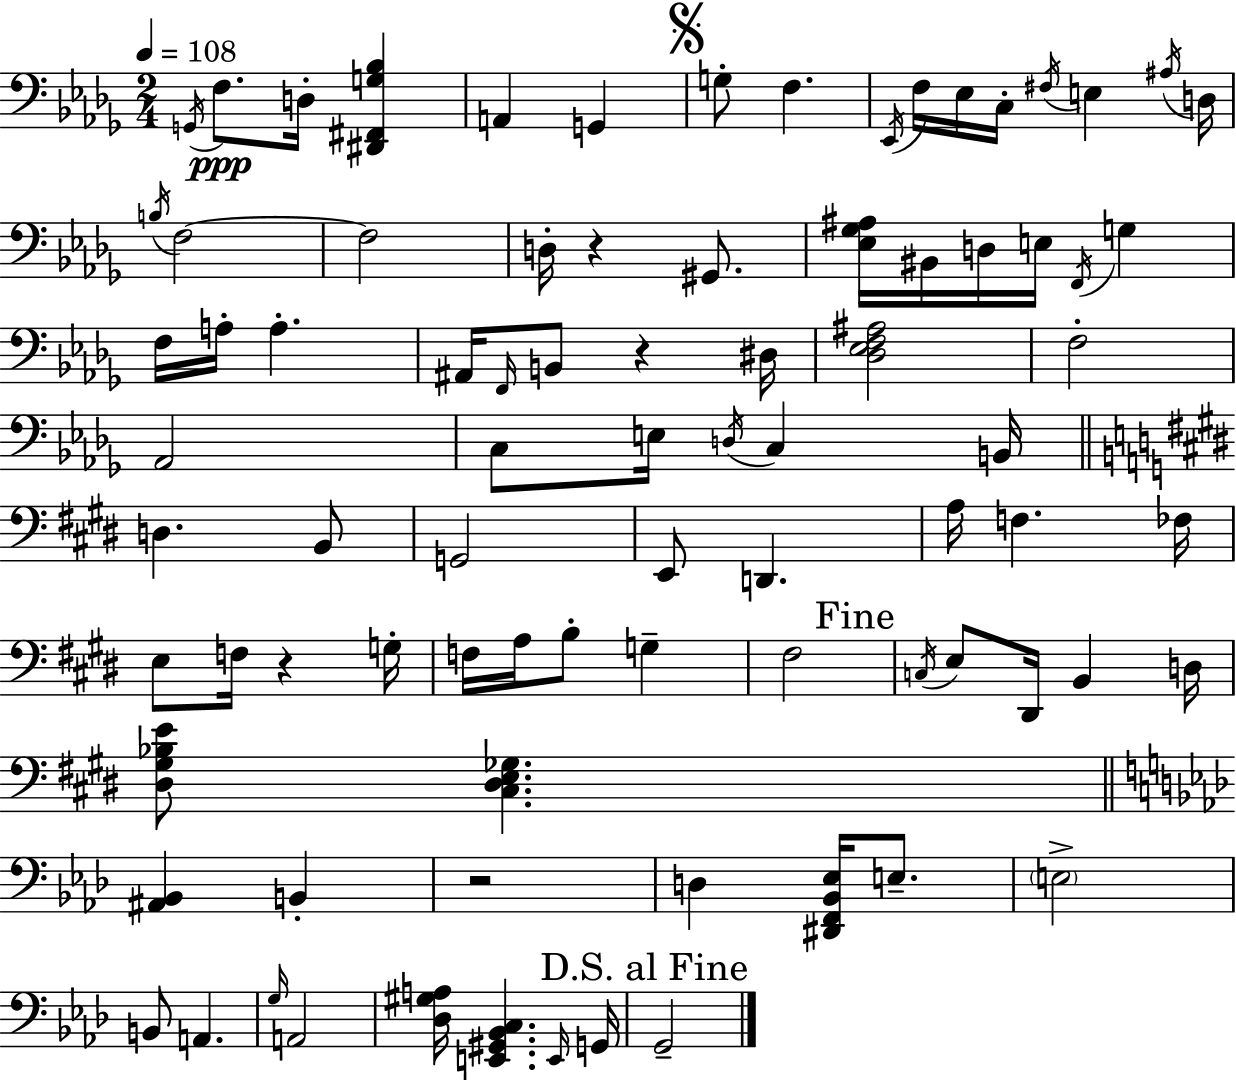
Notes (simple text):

{G2/s} F3/e. D3/s [D#2,F#2,G3,Bb3]/q A2/q G2/q G3/e F3/q. {Eb2/s} F3/s Eb3/s C3/s {F#3/s} E3/q {A#3/s} D3/s {B3/s} F3/h F3/h D3/s R/q G#2/e. [Eb3,Gb3,A#3]/s B#2/s D3/s E3/s {F2/s} G3/q F3/s A3/s A3/q. A#2/s {F2/s} B2/e R/q D#3/s [Db3,Eb3,F3,A#3]/h F3/h Ab2/h C3/e E3/s {D3/s} C3/q B2/s D3/q. B2/e G2/h E2/e D2/q. A3/s F3/q. Fb3/s E3/e F3/s R/q G3/s F3/s A3/s B3/e G3/q F#3/h {C3/s} E3/e D#2/s B2/q D3/s [D#3,G#3,Bb3,E4]/e [C#3,D#3,E3,Gb3]/q. [A#2,Bb2]/q B2/q R/h D3/q [D#2,F2,Bb2,Eb3]/s E3/e. E3/h B2/e A2/q. {G3/s} A2/h [Db3,G#3,A3]/s [E2,G#2,Bb2,C3]/q. {E2/s} G2/s G2/h